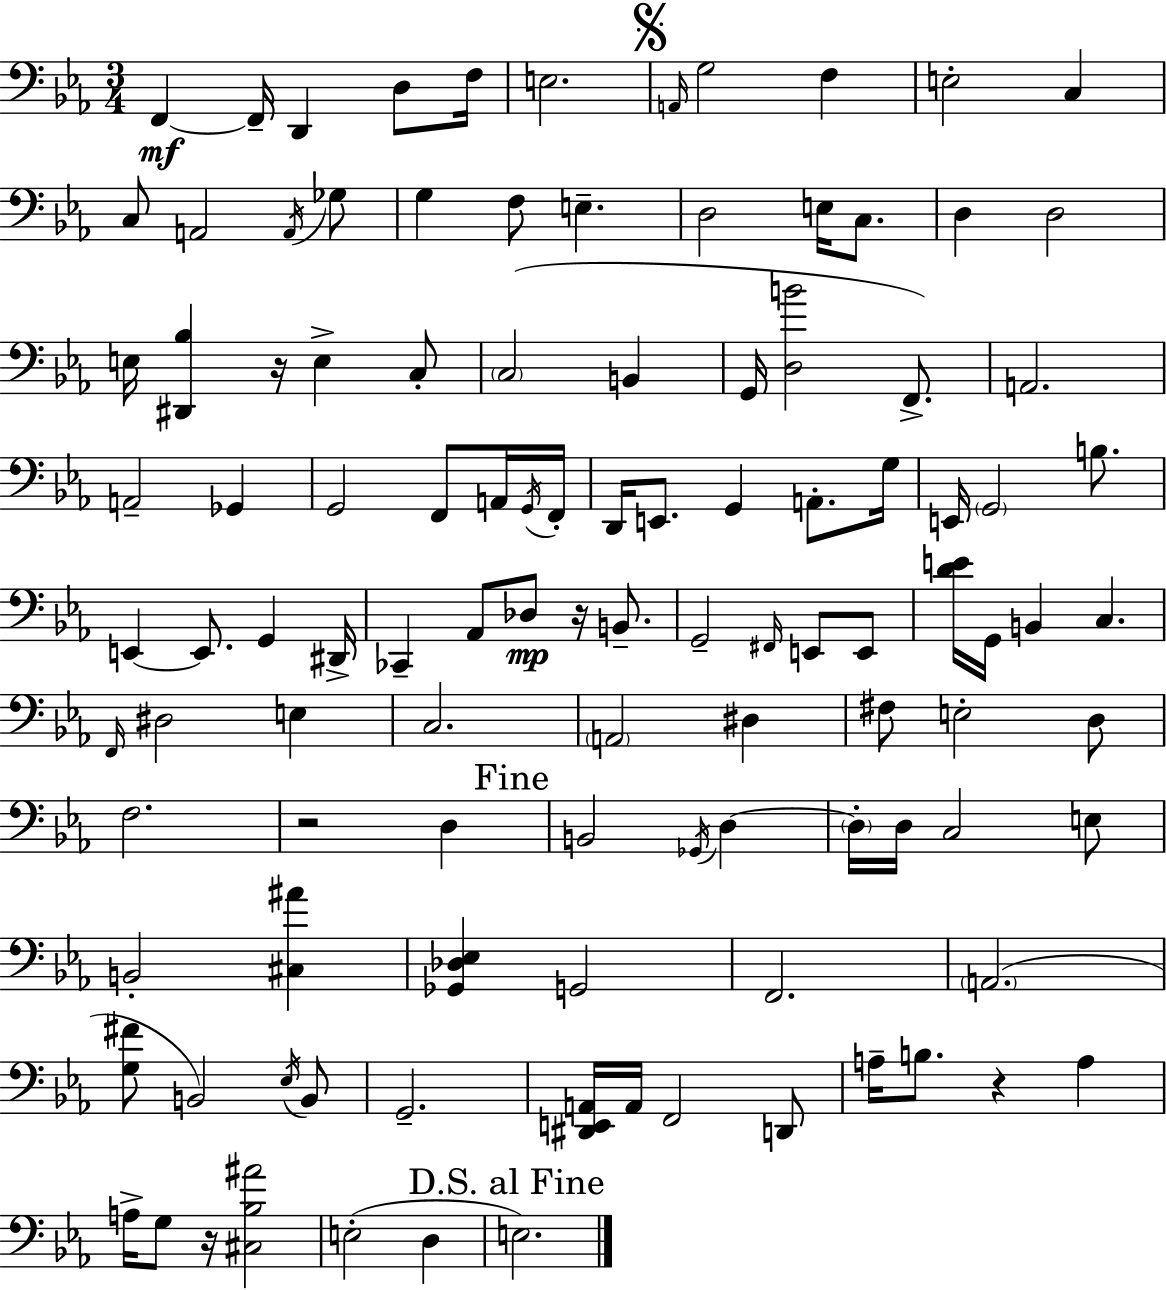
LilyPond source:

{
  \clef bass
  \numericTimeSignature
  \time 3/4
  \key c \minor
  f,4~\mf f,16-- d,4 d8 f16 | e2. | \mark \markup { \musicglyph "scripts.segno" } \grace { a,16 } g2 f4 | e2-. c4 | \break c8 a,2 \acciaccatura { a,16 } ges8 | g4 f8 e4.-- | d2 e16 c8. | d4 d2 | \break e16 <dis, bes>4 r16 e4-> c8-. | \parenthesize c2( b,4 | g,16 <d b'>2 f,8.->) | a,2. | \break a,2-- ges,4 | g,2 f,8 a,16 \acciaccatura { g,16 } f,16-. | d,16 e,8. g,4 a,8.-. g16 | e,16 \parenthesize g,2 b8. | \break e,4~ e,8. g,4 dis,16-> | ces,4-- aes,8 des8\mp r16 b,8.-- | g,2-- \grace { fis,16 } e,8 e,8 | <d' e'>16 g,16 b,4 c4. | \break \grace { f,16 } dis2 e4 | c2. | \parenthesize a,2 dis4 | fis8 e2-. d8 | \break f2. | r2 d4 | \once \override Score.RehearsalMark.break-visibility = #begin-of-line-invisible \once \override Score.RehearsalMark.self-alignment-X = #RIGHT \mark "Fine" b,2 \acciaccatura { ges,16 } d4~ | \parenthesize d16-. d16 c2 e8 | \break b,2-. <cis ais'>4 | <ges, des ees>4 g,2 | f,2. | \parenthesize a,2.( | \break <g fis'>8 b,2) \acciaccatura { ees16 } b,8 | g,2.-- | <dis, e, a,>16 a,16 f,2 d,8 | a16-- b8. r4 a4 | \break a16-> g8 r16 <cis bes ais'>2 | e2-.( d4 | e2.) | \once \override Score.RehearsalMark.break-visibility = #begin-of-line-invisible \once \override Score.RehearsalMark.self-alignment-X = #RIGHT \mark "D.S. al Fine" \bar "|."
}